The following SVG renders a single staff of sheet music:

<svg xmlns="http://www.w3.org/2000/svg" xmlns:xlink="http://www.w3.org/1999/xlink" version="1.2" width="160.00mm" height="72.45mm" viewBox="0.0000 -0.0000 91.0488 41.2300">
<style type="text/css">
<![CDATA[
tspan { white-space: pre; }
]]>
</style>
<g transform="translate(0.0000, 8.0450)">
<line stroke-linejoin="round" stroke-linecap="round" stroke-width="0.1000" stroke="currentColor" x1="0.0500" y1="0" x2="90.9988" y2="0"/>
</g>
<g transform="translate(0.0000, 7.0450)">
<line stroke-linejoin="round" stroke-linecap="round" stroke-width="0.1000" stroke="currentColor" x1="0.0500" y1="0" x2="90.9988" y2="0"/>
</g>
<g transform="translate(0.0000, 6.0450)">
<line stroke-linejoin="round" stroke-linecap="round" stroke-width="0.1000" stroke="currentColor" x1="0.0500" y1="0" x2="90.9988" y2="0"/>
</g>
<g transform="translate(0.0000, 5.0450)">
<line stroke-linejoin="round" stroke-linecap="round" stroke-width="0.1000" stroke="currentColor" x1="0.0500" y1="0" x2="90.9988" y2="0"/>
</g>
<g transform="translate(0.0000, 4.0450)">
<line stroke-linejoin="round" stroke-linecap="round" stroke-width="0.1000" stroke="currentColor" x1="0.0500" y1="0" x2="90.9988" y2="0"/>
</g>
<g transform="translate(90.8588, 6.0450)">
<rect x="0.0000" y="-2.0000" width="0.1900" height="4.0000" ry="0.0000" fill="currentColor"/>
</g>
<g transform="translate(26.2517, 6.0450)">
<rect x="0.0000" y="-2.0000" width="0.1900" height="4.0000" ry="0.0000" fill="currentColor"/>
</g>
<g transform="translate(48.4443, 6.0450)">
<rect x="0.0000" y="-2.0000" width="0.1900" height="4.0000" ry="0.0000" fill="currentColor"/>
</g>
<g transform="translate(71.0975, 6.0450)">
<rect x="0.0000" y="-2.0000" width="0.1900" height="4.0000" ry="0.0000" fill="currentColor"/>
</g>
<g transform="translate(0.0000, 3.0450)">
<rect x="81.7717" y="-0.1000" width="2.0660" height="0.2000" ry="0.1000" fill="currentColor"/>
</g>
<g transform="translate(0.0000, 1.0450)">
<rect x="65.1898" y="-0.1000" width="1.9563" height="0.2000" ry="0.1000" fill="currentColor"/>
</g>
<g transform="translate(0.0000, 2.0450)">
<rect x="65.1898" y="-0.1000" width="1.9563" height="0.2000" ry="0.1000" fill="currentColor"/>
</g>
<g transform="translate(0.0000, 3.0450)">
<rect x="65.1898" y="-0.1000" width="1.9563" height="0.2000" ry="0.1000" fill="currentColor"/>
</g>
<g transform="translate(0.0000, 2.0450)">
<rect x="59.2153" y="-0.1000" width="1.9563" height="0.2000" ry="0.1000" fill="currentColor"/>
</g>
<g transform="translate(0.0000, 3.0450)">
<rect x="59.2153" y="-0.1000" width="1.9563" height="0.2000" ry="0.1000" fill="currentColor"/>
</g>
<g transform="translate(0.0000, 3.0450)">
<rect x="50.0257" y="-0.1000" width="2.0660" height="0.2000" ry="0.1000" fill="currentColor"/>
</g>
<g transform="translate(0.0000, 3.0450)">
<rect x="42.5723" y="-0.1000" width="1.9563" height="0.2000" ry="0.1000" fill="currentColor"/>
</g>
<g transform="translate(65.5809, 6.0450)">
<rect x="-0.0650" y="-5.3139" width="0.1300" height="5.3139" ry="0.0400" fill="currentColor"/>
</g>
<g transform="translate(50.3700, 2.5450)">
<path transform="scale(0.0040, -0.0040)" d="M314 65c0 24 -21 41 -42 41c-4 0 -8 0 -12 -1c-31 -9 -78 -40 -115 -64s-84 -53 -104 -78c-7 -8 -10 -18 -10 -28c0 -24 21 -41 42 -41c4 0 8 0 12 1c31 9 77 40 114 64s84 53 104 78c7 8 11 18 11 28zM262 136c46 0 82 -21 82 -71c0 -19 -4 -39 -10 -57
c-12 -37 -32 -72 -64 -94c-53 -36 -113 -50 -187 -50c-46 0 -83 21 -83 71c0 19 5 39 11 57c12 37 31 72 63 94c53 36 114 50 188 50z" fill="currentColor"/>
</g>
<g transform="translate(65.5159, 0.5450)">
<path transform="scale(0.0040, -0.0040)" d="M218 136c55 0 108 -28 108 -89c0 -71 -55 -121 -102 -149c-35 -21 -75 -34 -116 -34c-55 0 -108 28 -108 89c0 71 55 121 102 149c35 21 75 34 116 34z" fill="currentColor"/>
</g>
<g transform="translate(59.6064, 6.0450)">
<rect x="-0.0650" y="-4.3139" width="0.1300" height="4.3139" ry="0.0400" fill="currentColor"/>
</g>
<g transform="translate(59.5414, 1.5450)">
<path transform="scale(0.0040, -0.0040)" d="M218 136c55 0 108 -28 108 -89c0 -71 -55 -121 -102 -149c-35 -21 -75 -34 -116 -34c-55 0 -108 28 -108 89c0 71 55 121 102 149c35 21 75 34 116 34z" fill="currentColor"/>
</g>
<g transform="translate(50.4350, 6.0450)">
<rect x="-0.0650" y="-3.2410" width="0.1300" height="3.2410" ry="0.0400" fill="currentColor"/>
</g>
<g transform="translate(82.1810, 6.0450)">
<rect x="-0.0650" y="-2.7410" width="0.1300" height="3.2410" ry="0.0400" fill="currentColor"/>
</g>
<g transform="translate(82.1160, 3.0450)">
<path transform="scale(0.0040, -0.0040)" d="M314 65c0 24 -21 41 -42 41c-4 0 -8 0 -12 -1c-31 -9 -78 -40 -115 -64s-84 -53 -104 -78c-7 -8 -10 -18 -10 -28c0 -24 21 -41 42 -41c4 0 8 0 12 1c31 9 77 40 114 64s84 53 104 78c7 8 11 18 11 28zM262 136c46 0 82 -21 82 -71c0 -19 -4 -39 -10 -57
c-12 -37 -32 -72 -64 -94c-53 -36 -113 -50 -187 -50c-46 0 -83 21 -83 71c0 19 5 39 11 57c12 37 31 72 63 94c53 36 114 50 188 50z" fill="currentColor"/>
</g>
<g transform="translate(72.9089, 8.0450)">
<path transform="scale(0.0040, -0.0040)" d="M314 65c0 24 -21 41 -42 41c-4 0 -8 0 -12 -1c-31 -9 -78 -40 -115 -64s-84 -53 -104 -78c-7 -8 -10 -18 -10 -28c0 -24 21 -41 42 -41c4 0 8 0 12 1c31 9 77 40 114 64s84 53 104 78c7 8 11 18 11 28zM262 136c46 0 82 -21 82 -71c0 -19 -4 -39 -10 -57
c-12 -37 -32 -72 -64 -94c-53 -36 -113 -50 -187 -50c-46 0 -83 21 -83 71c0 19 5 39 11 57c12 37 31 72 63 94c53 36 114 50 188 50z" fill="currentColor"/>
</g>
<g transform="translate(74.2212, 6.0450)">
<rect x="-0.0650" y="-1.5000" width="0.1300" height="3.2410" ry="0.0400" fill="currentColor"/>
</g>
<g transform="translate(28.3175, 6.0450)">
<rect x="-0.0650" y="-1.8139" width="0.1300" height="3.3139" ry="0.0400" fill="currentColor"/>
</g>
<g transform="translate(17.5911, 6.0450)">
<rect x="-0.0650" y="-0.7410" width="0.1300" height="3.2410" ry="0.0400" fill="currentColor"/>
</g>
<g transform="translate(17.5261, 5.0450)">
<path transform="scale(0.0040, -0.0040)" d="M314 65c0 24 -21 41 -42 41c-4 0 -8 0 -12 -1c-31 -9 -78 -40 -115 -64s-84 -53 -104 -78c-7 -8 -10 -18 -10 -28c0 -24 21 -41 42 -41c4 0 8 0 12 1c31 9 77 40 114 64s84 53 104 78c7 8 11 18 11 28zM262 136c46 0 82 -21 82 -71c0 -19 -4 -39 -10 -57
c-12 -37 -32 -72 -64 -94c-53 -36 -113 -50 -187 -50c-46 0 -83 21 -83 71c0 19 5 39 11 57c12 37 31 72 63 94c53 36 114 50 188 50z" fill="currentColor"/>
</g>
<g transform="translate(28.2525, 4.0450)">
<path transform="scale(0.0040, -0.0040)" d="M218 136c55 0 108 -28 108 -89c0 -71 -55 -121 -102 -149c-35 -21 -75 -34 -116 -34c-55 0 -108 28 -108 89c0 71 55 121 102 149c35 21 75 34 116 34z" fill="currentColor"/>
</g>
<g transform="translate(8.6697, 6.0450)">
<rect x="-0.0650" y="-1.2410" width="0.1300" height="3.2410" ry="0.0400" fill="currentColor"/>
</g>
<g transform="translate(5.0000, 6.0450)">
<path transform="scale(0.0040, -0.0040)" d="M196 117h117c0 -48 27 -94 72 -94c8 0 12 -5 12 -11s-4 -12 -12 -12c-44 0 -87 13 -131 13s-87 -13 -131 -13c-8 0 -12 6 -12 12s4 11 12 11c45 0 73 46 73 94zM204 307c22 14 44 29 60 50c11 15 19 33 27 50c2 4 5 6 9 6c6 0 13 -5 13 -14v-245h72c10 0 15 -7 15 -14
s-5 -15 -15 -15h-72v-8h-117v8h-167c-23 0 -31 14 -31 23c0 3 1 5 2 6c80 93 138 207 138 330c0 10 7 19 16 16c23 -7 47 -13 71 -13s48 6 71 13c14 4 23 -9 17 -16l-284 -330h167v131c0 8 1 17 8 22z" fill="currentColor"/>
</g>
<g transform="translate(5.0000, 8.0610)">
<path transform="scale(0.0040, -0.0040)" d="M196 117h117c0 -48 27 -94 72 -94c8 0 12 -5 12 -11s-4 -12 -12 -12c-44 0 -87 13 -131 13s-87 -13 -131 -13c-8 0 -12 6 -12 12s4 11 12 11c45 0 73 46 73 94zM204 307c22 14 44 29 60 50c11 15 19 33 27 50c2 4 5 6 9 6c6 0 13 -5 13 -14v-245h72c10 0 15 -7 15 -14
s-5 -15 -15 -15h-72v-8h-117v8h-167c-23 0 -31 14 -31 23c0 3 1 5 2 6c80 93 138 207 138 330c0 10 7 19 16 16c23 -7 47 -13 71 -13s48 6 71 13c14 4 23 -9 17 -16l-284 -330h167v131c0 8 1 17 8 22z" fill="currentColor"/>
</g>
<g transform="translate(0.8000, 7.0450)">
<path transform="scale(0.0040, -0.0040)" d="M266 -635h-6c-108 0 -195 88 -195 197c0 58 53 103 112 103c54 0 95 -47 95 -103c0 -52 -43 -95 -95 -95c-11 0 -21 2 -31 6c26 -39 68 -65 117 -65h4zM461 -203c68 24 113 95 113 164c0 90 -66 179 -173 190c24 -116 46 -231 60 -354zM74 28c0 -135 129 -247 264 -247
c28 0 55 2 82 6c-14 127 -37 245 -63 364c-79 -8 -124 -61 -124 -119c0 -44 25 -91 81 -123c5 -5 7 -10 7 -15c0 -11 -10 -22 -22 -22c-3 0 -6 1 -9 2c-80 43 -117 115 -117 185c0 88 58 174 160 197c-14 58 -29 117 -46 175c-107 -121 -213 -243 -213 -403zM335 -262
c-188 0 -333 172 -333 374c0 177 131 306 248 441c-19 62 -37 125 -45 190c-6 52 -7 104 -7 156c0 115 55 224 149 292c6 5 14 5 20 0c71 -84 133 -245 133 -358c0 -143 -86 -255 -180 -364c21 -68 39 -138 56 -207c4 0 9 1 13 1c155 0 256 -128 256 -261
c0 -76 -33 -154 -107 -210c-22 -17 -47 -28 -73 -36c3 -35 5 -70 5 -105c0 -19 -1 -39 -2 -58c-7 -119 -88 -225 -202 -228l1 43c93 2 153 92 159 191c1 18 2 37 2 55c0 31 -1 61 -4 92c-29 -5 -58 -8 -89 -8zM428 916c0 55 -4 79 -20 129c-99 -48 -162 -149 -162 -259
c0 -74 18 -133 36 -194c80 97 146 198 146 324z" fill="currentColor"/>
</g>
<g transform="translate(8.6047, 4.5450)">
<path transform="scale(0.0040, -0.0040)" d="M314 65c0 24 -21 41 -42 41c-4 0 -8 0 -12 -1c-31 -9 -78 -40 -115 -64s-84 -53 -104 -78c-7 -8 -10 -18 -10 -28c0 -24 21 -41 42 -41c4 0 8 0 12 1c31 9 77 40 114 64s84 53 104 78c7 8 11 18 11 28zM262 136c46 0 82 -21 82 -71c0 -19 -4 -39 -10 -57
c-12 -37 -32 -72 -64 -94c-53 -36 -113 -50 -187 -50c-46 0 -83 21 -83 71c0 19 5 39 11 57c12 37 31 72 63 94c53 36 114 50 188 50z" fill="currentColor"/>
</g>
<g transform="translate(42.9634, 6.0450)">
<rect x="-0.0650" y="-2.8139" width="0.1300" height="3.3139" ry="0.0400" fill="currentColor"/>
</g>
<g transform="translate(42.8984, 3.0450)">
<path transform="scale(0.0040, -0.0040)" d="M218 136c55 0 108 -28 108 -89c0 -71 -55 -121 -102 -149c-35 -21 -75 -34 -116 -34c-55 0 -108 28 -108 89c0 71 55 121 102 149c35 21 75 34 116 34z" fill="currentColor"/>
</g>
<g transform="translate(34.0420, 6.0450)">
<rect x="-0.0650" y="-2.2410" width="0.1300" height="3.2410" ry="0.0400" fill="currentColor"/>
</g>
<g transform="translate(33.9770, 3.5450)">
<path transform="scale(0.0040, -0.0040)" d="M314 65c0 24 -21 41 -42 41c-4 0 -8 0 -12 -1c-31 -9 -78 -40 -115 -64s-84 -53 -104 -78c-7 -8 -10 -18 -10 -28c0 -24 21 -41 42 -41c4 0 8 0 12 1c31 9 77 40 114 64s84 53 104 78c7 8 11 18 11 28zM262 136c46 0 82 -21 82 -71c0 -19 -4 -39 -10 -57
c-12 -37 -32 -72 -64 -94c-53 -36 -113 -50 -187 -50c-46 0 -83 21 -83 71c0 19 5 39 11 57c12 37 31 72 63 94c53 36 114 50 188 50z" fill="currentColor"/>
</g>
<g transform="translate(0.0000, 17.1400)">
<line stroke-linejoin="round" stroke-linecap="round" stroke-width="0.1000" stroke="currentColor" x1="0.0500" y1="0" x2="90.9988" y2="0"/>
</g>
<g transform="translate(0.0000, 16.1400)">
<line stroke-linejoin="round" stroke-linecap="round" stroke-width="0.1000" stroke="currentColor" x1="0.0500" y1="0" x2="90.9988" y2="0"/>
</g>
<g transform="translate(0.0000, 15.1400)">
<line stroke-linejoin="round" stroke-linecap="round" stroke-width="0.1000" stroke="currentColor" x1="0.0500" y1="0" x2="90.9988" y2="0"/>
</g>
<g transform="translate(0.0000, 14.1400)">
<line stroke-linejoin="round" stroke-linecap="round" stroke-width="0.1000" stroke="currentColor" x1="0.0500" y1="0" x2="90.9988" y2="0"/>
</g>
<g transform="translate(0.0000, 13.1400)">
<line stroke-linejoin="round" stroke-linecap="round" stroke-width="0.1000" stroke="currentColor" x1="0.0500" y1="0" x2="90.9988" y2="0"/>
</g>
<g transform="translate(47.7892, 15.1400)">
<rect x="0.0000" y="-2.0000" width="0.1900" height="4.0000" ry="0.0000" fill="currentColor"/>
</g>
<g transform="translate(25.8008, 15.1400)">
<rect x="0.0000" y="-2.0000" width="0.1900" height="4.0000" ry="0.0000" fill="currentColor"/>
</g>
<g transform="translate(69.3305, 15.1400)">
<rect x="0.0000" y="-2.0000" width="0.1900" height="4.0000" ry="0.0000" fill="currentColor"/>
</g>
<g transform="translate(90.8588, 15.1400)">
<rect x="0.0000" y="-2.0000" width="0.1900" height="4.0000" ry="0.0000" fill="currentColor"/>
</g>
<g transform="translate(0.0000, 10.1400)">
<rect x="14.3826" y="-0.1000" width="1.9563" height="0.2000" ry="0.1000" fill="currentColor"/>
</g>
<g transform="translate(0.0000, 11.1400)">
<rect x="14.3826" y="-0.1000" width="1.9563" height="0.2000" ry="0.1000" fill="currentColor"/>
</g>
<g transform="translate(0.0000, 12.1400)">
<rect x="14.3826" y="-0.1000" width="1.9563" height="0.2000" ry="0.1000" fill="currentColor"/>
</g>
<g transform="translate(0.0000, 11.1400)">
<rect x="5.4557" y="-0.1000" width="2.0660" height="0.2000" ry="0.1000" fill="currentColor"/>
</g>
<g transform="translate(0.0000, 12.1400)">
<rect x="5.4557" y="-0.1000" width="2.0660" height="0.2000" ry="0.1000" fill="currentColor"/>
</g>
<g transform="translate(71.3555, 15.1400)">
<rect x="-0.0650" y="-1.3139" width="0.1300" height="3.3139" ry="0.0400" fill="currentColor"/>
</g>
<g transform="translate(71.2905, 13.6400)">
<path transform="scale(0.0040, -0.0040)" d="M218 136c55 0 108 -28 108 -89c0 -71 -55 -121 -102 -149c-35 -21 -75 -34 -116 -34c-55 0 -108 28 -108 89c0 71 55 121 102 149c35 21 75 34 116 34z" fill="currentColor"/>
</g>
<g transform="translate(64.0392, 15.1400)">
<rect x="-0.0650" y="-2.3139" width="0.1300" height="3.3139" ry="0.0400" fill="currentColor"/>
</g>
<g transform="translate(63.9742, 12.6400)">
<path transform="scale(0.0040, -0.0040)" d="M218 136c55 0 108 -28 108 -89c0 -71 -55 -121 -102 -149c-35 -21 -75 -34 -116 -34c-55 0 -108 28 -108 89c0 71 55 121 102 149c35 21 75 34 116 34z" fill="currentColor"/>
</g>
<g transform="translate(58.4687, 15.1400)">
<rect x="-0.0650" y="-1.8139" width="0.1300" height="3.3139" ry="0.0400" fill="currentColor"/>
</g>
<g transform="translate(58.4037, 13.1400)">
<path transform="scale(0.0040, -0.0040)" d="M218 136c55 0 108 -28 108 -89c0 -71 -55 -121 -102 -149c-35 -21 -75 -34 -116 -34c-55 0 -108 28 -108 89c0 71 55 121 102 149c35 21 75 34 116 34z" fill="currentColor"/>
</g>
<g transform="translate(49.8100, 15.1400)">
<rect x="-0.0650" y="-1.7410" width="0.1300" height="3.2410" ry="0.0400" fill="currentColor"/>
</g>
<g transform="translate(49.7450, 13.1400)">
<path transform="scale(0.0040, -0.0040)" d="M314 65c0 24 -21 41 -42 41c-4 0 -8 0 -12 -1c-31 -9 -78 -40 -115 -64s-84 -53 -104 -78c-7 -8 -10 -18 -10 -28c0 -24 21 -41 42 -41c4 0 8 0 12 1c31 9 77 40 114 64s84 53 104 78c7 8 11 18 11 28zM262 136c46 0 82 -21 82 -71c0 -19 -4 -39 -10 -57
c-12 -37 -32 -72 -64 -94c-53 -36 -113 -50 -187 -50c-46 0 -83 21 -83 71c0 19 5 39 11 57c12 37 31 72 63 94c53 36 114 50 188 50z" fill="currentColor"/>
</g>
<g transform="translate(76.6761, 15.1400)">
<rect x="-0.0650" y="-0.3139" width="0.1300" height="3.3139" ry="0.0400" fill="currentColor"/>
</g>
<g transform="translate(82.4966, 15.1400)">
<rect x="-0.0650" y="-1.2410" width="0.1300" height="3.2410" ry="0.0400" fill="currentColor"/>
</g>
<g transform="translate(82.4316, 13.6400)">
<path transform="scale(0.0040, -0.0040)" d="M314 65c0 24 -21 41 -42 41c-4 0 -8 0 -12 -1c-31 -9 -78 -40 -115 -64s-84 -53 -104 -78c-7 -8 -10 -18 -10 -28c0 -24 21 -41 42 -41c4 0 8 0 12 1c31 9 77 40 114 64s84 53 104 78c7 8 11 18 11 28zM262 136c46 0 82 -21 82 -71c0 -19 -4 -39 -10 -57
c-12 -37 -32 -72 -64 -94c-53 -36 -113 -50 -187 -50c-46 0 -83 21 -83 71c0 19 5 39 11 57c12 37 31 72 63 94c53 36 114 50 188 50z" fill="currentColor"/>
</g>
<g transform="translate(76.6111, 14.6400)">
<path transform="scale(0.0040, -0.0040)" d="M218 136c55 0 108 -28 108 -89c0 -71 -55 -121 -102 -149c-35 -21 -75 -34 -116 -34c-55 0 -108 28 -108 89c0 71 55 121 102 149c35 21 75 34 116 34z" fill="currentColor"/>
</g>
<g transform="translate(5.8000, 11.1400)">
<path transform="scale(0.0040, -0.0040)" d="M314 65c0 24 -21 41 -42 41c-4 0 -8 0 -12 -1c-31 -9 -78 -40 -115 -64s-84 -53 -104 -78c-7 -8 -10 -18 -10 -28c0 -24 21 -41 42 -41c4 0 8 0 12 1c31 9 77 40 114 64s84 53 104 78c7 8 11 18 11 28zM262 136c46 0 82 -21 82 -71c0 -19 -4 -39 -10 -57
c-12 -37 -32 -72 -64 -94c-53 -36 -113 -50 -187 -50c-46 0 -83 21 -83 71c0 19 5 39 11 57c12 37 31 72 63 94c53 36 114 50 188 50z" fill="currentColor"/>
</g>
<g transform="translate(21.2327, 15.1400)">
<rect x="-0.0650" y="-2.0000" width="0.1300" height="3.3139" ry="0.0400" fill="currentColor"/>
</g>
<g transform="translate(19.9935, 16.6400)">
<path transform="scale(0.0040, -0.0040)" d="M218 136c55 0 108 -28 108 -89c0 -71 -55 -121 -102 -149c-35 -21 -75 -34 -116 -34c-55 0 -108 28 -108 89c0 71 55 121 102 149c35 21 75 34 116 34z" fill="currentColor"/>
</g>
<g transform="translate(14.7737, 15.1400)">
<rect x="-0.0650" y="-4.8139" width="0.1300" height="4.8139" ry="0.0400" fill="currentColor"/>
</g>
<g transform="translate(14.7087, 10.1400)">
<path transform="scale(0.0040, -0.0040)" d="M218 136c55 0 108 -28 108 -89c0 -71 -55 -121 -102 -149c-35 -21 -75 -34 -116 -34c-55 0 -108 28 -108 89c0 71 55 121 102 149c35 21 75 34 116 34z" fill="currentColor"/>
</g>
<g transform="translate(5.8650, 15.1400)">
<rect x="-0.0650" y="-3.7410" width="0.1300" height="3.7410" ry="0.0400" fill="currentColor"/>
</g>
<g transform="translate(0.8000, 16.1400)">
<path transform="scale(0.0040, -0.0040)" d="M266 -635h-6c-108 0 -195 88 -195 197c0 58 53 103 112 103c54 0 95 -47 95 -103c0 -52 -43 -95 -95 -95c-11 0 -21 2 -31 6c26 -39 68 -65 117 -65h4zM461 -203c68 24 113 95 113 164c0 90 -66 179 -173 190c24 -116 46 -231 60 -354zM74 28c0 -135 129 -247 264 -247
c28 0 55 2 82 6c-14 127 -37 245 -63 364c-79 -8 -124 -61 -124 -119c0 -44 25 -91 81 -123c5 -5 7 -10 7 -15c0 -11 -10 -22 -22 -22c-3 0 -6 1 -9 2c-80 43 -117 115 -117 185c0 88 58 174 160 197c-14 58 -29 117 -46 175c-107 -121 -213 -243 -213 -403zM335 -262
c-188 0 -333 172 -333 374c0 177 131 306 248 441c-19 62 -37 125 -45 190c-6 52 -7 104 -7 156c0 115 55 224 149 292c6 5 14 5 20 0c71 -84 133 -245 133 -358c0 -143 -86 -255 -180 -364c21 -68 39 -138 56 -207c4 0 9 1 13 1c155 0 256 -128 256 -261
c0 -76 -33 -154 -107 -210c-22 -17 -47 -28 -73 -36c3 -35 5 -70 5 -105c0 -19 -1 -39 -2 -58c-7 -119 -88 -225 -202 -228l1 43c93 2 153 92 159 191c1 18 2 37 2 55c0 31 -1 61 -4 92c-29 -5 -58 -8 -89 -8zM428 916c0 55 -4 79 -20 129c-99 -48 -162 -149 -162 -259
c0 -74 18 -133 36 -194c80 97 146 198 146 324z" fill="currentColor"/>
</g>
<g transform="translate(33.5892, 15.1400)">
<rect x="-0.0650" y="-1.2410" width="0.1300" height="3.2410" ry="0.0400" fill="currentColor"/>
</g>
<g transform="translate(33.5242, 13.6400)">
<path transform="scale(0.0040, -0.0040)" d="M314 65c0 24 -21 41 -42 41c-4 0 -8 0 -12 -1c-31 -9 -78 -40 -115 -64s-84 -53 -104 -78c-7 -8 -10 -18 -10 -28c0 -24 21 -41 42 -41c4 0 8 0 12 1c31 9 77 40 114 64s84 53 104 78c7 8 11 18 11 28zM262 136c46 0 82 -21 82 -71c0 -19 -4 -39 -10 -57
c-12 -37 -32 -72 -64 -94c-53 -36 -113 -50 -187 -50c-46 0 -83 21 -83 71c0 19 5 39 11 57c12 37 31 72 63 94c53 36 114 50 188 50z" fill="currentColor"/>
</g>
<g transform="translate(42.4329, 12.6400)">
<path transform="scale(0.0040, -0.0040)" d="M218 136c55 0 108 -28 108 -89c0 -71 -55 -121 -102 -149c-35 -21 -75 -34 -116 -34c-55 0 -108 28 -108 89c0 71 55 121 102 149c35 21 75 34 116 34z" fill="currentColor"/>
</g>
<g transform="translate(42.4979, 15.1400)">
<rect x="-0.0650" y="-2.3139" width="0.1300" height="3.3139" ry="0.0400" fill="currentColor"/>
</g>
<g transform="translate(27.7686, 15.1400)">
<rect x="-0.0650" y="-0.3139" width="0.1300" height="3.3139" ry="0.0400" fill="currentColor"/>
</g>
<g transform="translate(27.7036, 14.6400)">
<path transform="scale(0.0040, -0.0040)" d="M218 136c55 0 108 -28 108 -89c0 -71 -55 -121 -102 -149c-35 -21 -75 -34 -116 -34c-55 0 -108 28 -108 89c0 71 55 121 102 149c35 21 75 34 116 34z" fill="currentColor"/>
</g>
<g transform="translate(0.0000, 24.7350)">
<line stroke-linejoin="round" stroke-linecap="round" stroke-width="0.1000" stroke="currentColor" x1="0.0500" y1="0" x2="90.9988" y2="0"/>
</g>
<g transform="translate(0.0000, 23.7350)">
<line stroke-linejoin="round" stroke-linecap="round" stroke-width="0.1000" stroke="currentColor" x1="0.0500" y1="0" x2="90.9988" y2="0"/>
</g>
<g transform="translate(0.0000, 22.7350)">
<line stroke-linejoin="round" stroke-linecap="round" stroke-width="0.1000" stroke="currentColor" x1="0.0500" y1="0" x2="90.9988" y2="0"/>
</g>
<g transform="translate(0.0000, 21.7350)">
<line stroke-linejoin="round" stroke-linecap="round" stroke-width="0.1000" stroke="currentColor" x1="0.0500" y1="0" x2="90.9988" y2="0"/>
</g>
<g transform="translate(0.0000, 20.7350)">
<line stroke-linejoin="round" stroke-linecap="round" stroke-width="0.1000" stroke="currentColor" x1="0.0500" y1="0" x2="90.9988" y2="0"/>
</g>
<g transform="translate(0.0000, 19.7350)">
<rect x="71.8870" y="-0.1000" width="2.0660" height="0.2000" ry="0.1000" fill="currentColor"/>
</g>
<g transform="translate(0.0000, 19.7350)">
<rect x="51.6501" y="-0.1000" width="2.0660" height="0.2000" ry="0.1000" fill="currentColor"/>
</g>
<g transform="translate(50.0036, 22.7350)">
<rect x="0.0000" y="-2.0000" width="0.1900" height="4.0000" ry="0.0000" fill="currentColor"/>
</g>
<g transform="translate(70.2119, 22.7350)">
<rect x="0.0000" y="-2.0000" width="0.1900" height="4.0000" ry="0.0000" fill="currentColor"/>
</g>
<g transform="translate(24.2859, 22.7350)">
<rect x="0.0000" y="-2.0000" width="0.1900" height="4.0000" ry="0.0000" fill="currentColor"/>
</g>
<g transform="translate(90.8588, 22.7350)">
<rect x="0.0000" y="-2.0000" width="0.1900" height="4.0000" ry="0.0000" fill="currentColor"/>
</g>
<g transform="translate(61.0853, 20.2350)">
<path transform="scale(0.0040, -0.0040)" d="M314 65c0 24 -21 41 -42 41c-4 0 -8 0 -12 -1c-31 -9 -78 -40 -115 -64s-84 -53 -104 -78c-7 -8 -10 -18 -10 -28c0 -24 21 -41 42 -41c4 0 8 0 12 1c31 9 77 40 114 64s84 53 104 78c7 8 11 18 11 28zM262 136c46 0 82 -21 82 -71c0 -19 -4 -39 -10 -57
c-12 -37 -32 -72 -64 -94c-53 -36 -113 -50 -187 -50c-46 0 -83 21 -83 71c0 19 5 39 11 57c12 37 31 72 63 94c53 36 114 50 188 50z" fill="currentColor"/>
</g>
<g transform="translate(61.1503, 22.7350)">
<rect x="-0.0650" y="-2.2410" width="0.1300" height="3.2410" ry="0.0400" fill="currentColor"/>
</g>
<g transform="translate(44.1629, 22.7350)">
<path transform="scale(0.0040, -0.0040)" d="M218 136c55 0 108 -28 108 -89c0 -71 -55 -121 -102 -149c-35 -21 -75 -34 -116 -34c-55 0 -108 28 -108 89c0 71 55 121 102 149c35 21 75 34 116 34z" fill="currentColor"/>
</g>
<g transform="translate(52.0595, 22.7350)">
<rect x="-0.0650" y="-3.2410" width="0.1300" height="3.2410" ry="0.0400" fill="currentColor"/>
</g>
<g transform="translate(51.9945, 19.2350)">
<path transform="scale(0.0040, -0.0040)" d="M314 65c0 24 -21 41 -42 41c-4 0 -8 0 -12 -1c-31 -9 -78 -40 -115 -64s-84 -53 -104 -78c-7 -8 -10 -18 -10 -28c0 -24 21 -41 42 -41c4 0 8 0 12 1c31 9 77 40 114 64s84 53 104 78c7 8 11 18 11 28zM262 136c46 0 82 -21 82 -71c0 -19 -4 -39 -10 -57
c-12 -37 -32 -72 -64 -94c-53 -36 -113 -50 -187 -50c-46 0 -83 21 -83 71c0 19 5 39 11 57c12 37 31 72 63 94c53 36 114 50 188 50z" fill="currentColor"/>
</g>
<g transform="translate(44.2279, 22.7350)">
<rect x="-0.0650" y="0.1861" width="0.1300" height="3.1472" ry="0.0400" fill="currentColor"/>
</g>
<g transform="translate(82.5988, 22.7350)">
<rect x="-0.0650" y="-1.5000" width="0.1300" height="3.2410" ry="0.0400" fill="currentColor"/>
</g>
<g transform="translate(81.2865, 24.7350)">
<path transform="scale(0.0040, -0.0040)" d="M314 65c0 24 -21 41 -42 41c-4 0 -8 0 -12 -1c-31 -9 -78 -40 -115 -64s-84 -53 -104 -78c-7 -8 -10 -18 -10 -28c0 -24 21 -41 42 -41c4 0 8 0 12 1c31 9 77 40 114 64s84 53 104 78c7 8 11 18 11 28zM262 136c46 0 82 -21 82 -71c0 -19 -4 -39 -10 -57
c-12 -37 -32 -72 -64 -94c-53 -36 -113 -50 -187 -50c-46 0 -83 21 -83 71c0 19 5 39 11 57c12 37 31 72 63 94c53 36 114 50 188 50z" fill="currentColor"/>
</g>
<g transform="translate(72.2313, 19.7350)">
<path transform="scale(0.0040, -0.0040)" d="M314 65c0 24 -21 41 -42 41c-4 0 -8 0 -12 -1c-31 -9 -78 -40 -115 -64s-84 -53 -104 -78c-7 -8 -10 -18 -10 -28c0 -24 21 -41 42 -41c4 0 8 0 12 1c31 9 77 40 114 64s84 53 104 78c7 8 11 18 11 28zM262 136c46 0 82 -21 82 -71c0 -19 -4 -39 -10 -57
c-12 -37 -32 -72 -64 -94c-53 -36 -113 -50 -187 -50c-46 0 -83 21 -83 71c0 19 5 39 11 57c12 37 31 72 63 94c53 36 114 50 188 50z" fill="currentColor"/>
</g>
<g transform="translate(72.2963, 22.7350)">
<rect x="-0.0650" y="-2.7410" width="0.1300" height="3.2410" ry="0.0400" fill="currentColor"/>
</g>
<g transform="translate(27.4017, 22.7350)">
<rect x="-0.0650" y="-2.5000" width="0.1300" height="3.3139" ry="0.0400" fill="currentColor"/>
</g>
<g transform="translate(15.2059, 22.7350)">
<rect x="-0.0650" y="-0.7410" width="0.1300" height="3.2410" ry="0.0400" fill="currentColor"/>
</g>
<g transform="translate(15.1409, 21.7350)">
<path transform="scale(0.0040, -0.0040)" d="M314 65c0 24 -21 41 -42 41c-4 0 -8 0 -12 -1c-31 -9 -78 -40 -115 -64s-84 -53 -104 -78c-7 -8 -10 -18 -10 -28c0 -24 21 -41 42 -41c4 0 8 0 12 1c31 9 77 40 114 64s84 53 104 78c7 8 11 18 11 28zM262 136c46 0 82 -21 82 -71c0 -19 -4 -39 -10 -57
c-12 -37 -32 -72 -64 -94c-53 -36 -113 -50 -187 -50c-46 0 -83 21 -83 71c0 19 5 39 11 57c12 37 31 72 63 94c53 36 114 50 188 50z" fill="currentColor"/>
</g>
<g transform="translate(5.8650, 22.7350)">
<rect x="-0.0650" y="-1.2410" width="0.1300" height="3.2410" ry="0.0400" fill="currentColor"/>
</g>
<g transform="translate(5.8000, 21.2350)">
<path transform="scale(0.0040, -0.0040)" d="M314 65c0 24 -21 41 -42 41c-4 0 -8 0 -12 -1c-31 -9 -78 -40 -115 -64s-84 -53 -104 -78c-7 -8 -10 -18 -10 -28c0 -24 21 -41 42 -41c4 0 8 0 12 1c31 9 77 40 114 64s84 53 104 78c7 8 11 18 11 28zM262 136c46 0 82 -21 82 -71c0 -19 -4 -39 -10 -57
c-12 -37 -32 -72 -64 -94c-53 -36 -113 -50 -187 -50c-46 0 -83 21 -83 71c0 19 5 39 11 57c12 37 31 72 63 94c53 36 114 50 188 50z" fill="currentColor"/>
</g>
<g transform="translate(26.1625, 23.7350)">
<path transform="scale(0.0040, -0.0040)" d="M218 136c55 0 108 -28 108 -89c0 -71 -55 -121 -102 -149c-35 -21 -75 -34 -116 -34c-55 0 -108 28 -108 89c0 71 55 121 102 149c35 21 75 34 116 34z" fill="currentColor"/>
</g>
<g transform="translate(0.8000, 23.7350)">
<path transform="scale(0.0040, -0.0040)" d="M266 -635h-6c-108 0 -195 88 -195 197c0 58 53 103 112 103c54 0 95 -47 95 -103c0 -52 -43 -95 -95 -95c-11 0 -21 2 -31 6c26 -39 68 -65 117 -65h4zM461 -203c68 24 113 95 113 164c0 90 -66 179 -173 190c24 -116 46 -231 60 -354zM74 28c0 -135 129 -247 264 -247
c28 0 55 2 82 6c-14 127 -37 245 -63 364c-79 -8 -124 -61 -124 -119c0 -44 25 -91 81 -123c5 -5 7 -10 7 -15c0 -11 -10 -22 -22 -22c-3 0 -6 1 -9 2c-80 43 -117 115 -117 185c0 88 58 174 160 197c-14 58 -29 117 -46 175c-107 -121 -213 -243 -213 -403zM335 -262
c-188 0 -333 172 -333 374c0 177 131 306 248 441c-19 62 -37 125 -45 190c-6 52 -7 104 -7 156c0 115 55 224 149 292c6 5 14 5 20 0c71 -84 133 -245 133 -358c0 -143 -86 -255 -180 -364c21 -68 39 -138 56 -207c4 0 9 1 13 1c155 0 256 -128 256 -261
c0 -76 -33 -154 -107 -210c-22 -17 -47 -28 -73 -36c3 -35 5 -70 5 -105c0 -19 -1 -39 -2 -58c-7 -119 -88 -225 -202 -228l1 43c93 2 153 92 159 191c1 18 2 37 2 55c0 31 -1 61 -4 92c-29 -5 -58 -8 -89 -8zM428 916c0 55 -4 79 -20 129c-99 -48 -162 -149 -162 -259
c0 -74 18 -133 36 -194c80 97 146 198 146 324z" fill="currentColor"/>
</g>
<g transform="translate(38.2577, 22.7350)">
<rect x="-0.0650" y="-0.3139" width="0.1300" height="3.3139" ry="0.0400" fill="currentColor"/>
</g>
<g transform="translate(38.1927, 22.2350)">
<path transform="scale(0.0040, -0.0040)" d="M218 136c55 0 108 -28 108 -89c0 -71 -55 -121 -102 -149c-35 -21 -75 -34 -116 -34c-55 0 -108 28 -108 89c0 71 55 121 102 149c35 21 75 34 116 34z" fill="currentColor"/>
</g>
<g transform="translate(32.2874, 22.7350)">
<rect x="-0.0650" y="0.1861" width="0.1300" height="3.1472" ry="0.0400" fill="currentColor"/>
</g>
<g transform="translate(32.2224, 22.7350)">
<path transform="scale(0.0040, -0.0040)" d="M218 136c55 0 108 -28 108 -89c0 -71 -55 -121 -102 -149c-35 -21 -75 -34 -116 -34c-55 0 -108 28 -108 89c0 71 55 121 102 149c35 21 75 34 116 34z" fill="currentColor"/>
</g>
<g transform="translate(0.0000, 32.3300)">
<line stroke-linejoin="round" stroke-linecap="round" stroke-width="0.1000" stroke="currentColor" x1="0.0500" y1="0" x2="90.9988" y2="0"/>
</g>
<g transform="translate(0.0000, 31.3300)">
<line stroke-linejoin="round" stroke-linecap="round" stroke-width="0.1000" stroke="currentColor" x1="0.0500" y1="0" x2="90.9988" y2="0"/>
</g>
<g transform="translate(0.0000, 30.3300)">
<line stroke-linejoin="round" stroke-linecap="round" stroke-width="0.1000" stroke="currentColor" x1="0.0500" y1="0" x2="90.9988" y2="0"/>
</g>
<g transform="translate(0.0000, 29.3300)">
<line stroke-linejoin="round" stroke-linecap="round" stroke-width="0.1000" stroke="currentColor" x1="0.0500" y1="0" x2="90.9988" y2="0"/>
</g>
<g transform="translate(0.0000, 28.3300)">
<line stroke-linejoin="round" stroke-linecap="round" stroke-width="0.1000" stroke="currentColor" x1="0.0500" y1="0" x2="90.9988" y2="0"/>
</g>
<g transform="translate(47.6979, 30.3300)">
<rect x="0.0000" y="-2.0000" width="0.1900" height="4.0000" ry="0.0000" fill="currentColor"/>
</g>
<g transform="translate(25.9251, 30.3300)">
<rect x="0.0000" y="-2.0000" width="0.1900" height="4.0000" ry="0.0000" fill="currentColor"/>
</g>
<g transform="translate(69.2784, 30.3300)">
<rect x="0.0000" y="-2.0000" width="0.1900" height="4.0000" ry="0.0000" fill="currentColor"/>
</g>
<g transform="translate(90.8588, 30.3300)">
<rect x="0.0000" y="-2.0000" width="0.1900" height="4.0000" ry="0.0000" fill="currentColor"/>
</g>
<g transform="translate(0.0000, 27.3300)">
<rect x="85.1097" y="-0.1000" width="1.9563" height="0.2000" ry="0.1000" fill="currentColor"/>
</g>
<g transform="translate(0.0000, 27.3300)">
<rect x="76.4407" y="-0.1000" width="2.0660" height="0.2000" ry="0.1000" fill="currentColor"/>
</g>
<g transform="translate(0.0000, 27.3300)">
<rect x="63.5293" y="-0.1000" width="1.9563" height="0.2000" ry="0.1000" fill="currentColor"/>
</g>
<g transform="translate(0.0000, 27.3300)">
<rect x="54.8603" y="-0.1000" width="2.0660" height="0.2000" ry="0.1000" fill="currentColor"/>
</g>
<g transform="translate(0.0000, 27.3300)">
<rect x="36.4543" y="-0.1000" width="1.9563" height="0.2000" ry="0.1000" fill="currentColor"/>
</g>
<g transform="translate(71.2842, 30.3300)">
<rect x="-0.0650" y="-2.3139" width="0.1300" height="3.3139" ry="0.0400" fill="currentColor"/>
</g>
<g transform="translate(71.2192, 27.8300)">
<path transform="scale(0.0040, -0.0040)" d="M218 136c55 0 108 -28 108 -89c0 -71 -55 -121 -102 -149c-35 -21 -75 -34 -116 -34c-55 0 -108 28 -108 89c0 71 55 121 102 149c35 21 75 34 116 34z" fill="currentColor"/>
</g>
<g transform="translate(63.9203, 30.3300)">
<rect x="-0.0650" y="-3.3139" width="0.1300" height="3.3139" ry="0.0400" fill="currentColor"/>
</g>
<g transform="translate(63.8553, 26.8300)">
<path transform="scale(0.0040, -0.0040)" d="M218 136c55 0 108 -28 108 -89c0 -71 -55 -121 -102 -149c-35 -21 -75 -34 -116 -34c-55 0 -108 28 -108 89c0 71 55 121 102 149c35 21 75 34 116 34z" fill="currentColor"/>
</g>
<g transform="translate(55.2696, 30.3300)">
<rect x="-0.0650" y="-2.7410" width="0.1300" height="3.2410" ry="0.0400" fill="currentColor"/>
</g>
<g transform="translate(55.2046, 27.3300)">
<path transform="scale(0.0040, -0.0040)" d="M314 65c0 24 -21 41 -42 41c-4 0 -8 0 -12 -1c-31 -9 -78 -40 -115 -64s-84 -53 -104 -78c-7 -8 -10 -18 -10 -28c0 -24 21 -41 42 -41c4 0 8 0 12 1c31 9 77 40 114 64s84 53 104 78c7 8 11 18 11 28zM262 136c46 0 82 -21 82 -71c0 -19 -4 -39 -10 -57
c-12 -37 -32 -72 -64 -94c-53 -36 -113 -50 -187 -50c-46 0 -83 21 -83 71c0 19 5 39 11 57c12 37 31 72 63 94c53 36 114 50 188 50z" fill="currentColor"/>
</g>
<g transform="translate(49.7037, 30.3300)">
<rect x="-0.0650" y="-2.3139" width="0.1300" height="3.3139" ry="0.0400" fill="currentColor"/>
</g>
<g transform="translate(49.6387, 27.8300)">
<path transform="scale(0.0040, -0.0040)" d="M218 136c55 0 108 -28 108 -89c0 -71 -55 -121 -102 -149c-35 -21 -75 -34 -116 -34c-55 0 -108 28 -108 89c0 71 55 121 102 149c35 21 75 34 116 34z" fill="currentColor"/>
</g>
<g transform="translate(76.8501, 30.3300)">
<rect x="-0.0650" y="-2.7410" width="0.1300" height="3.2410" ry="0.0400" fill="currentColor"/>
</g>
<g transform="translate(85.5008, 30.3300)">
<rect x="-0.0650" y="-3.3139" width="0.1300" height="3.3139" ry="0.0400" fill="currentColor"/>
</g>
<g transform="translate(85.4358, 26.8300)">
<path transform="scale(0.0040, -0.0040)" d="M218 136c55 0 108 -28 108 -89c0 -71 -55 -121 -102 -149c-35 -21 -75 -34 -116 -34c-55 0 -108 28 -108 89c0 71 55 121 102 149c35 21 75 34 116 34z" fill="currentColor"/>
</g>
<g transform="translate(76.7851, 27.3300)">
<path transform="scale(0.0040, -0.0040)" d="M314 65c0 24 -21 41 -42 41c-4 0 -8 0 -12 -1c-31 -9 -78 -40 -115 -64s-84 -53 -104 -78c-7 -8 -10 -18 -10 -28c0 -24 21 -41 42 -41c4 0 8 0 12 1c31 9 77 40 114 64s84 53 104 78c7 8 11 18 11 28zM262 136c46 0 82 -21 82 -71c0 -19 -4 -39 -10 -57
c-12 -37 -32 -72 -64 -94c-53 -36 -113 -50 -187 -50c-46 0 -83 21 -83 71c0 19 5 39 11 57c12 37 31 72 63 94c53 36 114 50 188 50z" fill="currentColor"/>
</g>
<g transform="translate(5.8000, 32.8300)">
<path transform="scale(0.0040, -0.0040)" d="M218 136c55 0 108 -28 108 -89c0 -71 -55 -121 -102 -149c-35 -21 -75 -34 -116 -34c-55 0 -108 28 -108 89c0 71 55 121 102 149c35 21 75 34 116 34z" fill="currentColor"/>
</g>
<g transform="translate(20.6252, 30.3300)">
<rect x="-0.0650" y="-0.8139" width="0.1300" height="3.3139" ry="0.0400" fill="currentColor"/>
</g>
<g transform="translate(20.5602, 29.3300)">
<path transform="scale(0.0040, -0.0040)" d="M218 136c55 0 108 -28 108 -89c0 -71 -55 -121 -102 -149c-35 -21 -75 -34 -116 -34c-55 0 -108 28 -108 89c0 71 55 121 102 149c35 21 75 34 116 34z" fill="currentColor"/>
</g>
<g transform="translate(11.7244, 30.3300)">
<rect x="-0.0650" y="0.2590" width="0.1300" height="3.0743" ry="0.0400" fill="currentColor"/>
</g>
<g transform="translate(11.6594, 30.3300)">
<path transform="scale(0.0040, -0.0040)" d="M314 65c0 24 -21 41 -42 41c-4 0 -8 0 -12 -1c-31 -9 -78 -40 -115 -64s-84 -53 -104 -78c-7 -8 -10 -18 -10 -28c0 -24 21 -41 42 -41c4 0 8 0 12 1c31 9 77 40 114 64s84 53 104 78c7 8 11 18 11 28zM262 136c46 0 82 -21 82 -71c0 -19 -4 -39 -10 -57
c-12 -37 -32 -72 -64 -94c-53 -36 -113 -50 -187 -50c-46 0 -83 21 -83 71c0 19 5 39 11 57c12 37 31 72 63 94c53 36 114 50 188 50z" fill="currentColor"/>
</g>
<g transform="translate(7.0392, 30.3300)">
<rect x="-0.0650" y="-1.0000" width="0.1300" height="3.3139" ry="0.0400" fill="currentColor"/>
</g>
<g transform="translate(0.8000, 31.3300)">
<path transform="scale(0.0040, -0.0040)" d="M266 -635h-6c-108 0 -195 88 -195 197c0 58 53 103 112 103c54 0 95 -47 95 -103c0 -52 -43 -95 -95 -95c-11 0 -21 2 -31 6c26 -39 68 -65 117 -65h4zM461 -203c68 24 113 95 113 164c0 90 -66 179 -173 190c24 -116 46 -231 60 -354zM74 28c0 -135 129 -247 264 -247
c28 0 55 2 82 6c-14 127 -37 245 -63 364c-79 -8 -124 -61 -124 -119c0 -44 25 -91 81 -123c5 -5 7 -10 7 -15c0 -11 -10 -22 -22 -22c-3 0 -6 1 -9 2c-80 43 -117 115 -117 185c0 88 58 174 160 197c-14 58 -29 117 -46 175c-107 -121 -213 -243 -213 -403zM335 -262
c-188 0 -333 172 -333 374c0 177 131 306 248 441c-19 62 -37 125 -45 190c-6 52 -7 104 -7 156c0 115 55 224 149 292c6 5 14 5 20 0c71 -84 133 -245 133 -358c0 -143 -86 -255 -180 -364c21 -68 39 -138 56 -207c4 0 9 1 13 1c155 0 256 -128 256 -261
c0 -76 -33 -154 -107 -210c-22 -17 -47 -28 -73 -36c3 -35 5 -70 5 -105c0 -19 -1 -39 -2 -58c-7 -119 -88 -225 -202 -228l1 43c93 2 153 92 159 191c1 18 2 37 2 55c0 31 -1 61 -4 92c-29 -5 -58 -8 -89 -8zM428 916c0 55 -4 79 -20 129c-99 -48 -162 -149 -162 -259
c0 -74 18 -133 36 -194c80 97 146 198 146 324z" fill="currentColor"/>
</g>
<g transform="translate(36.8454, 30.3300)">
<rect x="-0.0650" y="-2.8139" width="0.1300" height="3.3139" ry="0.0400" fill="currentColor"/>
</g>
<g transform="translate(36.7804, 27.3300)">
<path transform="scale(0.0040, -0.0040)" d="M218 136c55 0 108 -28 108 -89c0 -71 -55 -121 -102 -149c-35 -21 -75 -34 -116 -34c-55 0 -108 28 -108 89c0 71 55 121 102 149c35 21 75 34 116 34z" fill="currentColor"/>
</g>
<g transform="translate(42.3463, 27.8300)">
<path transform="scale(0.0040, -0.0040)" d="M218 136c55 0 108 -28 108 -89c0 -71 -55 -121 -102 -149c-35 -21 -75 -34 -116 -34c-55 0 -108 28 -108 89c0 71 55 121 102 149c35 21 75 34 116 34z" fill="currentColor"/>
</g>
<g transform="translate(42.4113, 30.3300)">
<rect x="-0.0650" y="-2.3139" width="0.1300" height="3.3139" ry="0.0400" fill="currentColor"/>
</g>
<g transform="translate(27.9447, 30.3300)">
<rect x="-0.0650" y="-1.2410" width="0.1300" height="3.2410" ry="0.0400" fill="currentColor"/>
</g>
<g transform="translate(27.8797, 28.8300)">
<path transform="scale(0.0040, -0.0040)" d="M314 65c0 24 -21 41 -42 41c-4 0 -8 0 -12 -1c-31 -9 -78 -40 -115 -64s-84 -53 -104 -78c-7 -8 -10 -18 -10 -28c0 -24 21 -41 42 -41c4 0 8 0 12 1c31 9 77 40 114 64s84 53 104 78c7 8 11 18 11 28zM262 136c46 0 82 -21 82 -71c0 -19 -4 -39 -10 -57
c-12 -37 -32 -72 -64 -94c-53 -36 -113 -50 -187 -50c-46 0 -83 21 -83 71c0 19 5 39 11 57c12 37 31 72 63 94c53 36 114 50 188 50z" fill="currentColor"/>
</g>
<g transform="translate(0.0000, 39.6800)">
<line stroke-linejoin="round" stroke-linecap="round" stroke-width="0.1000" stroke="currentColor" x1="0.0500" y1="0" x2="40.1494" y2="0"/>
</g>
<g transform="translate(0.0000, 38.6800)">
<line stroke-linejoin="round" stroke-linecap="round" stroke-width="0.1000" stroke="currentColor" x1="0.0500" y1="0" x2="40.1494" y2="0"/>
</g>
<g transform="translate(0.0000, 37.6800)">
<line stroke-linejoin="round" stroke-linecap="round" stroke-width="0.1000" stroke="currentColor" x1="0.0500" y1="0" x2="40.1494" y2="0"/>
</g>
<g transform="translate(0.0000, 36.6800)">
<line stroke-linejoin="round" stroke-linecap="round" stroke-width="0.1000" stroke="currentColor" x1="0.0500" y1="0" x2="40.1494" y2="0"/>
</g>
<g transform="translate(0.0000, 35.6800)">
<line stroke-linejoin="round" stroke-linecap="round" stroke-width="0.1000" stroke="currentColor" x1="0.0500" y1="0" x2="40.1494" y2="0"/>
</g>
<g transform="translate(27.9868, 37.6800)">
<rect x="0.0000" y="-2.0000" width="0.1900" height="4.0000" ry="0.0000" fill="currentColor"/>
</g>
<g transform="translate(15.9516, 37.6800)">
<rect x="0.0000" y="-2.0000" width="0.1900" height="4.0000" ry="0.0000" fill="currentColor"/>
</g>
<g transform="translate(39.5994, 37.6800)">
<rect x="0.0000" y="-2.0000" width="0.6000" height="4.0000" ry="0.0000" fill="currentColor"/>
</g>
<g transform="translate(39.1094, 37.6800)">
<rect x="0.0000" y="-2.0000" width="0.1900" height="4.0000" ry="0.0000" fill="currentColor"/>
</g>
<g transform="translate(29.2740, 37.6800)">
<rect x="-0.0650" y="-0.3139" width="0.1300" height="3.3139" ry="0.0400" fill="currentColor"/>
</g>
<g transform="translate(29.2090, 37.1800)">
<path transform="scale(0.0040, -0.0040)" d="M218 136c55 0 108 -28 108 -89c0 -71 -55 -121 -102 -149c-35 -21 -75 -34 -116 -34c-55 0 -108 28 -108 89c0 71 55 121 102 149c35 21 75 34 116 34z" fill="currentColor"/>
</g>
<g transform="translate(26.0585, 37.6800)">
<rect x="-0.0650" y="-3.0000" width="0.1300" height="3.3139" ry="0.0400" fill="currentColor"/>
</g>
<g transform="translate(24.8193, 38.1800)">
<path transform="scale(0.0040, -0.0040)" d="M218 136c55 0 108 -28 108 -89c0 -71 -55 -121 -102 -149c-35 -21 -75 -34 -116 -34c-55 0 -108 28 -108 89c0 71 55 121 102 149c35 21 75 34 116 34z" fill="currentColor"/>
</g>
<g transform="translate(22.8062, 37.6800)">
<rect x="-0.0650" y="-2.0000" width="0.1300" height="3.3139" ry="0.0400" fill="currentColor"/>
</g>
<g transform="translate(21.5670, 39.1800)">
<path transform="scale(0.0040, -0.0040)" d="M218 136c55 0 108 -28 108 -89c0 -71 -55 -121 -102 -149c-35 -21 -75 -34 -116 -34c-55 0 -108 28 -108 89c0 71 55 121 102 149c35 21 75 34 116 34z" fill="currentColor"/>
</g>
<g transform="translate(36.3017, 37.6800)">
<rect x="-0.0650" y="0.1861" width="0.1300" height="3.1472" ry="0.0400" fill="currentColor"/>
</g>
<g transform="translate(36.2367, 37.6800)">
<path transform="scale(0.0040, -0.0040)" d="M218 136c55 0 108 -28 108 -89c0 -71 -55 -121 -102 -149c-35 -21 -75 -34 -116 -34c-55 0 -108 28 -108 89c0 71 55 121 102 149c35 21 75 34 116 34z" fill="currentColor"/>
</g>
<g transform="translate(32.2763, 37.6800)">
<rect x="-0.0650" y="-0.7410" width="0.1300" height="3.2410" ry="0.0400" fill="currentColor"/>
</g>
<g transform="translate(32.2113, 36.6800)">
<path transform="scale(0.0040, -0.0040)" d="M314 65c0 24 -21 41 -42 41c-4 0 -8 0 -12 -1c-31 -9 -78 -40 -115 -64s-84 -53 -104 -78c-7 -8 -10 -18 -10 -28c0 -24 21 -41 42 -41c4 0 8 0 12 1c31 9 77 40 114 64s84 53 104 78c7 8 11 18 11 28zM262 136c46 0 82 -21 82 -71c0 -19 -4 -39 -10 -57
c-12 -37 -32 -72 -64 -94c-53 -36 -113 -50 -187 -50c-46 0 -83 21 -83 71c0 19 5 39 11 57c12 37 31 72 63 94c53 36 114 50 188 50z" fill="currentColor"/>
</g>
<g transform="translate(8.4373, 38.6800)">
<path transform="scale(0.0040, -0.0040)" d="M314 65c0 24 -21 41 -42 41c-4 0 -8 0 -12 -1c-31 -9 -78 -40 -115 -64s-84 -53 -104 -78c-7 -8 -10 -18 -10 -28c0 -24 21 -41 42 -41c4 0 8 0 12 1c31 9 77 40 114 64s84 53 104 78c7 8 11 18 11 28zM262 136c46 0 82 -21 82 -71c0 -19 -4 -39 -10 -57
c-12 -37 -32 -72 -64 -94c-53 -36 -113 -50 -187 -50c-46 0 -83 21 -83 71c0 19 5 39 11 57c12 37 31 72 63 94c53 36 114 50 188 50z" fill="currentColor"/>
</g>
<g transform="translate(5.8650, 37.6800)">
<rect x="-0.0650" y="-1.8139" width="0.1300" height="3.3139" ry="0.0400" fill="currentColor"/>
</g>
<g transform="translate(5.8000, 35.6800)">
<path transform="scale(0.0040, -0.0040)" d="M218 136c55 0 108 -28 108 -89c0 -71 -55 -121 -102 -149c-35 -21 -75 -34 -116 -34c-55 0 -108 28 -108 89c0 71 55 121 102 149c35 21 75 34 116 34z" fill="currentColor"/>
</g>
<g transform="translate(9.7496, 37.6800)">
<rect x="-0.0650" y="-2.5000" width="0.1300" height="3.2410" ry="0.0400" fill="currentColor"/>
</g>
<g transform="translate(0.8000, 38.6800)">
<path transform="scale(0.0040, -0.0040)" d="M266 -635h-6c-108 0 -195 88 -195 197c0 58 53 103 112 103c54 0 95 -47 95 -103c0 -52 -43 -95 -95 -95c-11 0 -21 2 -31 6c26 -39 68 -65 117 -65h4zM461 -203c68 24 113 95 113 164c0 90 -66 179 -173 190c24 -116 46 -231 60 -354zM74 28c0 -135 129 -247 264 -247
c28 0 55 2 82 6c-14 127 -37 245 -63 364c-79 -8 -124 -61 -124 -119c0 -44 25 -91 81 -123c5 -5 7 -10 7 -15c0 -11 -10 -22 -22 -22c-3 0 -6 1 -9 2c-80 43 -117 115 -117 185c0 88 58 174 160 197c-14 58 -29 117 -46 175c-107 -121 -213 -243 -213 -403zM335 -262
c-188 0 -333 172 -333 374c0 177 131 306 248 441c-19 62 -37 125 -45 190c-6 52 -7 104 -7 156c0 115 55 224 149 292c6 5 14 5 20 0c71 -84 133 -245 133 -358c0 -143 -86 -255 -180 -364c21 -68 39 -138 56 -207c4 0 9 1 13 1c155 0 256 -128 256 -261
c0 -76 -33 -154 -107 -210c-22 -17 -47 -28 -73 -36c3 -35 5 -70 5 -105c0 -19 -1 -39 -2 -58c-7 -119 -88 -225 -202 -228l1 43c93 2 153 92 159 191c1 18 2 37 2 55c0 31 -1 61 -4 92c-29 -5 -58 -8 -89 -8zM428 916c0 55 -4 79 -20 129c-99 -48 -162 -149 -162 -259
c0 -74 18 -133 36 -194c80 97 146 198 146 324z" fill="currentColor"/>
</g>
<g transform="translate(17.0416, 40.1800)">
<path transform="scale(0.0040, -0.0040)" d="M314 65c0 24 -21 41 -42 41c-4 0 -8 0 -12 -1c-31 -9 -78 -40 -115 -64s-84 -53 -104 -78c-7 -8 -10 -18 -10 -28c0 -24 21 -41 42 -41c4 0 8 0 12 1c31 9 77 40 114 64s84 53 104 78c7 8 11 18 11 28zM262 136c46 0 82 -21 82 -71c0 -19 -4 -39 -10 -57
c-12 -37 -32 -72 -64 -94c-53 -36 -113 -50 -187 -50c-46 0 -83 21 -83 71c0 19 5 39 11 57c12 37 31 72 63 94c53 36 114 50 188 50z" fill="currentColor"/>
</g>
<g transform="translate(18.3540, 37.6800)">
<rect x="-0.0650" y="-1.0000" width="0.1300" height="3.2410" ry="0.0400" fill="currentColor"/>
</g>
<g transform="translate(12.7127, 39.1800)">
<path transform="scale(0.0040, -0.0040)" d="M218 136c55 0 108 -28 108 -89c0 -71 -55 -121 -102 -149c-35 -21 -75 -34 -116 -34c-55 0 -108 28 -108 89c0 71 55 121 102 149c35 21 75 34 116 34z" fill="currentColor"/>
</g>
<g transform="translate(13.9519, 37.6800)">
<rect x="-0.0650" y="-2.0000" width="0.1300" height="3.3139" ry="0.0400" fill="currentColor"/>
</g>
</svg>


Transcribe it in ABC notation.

X:1
T:
M:4/4
L:1/8
K:C
e4 d4 | f2 g4 a2 | b4 d'2 f'2 | E4 a4 |
c'4 e'2 F2 | c2 e4 g2 | f4 f2 g2 | e2 c2 e4 |
e4 d4 | G2 B2 c2 B2 | b4 g4 | a4 E4 |
D2 B4 d2 | e4 a2 g2 | g2 a4 b2 | g2 a4 b2 |
f2 G4 F2 | D4 F2 A2 | c2 d4 B2 |]